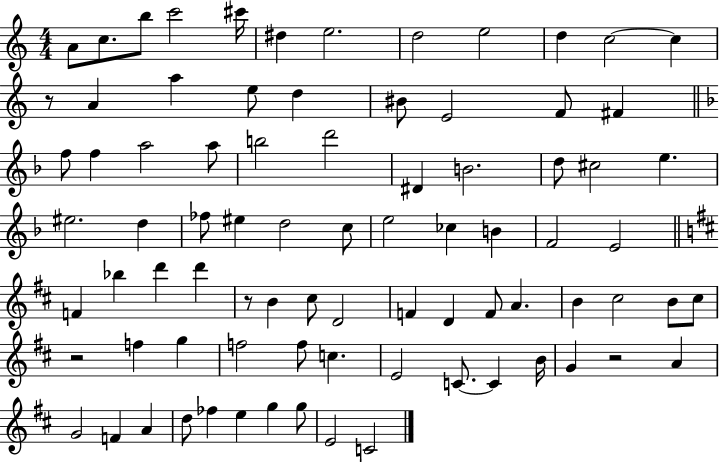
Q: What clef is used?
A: treble